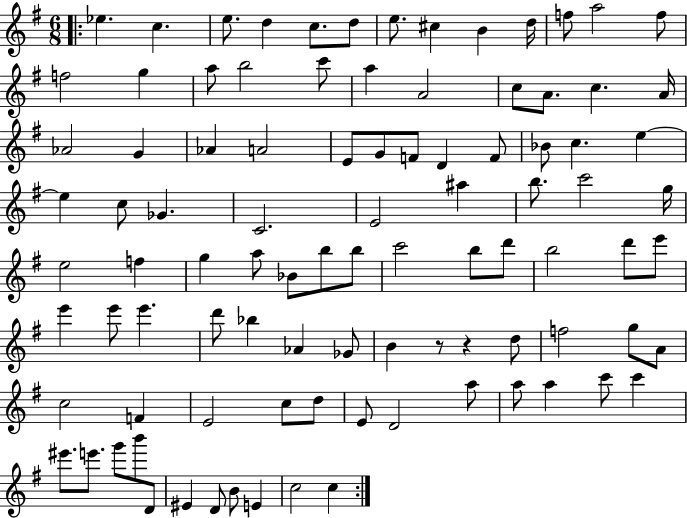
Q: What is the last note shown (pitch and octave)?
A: C5